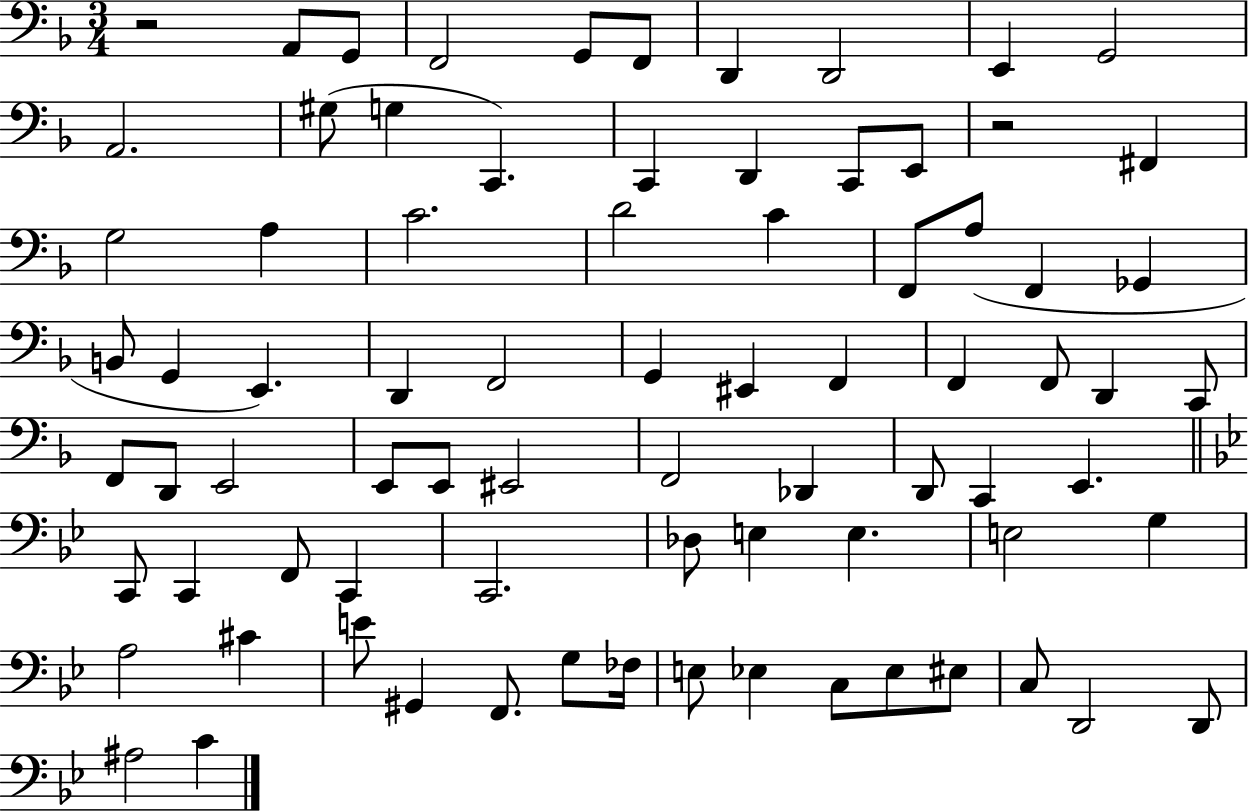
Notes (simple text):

R/h A2/e G2/e F2/h G2/e F2/e D2/q D2/h E2/q G2/h A2/h. G#3/e G3/q C2/q. C2/q D2/q C2/e E2/e R/h F#2/q G3/h A3/q C4/h. D4/h C4/q F2/e A3/e F2/q Gb2/q B2/e G2/q E2/q. D2/q F2/h G2/q E#2/q F2/q F2/q F2/e D2/q C2/e F2/e D2/e E2/h E2/e E2/e E#2/h F2/h Db2/q D2/e C2/q E2/q. C2/e C2/q F2/e C2/q C2/h. Db3/e E3/q E3/q. E3/h G3/q A3/h C#4/q E4/e G#2/q F2/e. G3/e Fb3/s E3/e Eb3/q C3/e Eb3/e E#3/e C3/e D2/h D2/e A#3/h C4/q